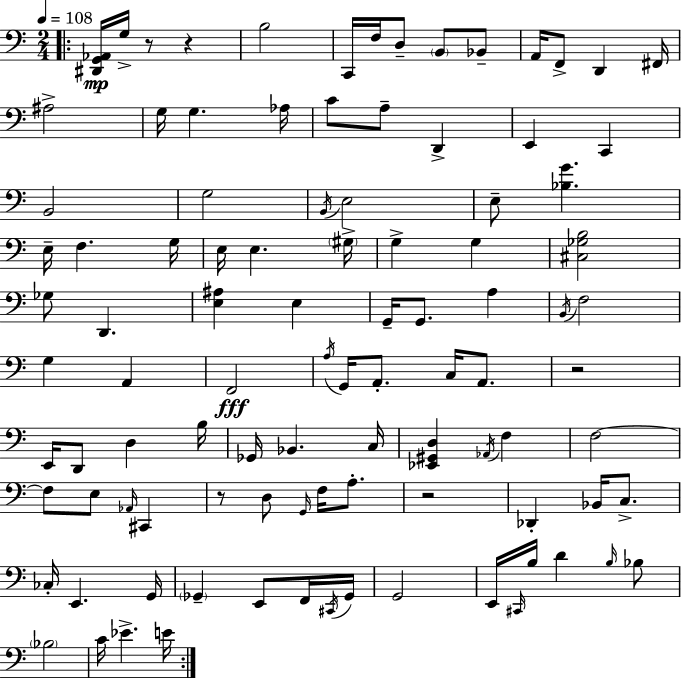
{
  \clef bass
  \numericTimeSignature
  \time 2/4
  \key c \major
  \tempo 4 = 108
  \repeat volta 2 { \bar ".|:" <dis, g, aes,>16\mp g16-> r8 r4 | b2 | c,16 f16 d8-- \parenthesize b,8 bes,8-- | a,16 f,8-> d,4 fis,16 | \break ais2-> | g16 g4. aes16 | c'8 a8-- d,4-> | e,4 c,4 | \break b,2 | g2 | \acciaccatura { b,16 } e2 | e8-- <bes g'>4. | \break e16-- f4. g16 | e16 e4. \parenthesize gis16-> | g4-> g4 | <cis ges b>2 | \break ges8 d,4. | <e ais>4 e4 | g,16-- g,8. a4 | \acciaccatura { b,16 } f2 | \break g4 a,4 | f,2\fff | \acciaccatura { a16 } g,16 a,8.-. c16 a,8. | r2 | \break e,16 d,8 d4 b16 | ges,16 bes,4. c16 | <ees, gis, d>4 \acciaccatura { aes,16 } f4 | f2~ | \break f8 e8 \grace { aes,16 } cis,4 | r8 d8 \grace { g,16 } f16 a8.-. | r2 | des,4-. bes,16 c8.-> | \break ces16-. e,4. g,16 | \parenthesize ges,4-- e,8 f,16 \acciaccatura { cis,16 } ges,16 | g,2 | e,16 \grace { cis,16 } b16 d'4 \grace { b16 } bes8 | \break \parenthesize bes2 | c'16 ees'4.-> e'16 | }
}